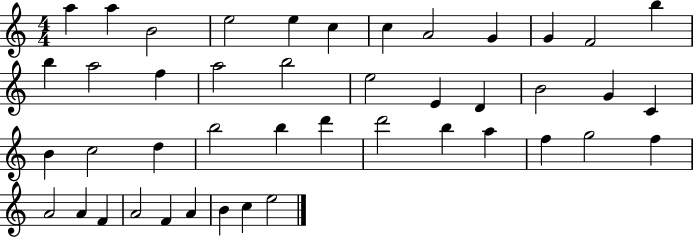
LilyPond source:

{
  \clef treble
  \numericTimeSignature
  \time 4/4
  \key c \major
  a''4 a''4 b'2 | e''2 e''4 c''4 | c''4 a'2 g'4 | g'4 f'2 b''4 | \break b''4 a''2 f''4 | a''2 b''2 | e''2 e'4 d'4 | b'2 g'4 c'4 | \break b'4 c''2 d''4 | b''2 b''4 d'''4 | d'''2 b''4 a''4 | f''4 g''2 f''4 | \break a'2 a'4 f'4 | a'2 f'4 a'4 | b'4 c''4 e''2 | \bar "|."
}